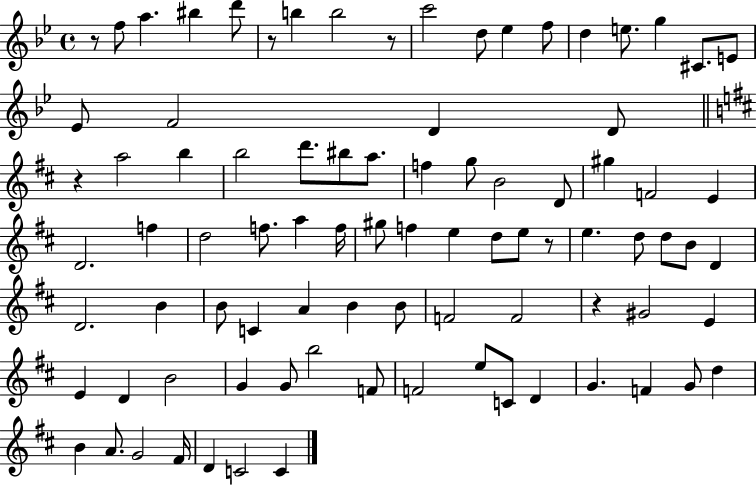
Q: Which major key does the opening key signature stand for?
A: Bb major